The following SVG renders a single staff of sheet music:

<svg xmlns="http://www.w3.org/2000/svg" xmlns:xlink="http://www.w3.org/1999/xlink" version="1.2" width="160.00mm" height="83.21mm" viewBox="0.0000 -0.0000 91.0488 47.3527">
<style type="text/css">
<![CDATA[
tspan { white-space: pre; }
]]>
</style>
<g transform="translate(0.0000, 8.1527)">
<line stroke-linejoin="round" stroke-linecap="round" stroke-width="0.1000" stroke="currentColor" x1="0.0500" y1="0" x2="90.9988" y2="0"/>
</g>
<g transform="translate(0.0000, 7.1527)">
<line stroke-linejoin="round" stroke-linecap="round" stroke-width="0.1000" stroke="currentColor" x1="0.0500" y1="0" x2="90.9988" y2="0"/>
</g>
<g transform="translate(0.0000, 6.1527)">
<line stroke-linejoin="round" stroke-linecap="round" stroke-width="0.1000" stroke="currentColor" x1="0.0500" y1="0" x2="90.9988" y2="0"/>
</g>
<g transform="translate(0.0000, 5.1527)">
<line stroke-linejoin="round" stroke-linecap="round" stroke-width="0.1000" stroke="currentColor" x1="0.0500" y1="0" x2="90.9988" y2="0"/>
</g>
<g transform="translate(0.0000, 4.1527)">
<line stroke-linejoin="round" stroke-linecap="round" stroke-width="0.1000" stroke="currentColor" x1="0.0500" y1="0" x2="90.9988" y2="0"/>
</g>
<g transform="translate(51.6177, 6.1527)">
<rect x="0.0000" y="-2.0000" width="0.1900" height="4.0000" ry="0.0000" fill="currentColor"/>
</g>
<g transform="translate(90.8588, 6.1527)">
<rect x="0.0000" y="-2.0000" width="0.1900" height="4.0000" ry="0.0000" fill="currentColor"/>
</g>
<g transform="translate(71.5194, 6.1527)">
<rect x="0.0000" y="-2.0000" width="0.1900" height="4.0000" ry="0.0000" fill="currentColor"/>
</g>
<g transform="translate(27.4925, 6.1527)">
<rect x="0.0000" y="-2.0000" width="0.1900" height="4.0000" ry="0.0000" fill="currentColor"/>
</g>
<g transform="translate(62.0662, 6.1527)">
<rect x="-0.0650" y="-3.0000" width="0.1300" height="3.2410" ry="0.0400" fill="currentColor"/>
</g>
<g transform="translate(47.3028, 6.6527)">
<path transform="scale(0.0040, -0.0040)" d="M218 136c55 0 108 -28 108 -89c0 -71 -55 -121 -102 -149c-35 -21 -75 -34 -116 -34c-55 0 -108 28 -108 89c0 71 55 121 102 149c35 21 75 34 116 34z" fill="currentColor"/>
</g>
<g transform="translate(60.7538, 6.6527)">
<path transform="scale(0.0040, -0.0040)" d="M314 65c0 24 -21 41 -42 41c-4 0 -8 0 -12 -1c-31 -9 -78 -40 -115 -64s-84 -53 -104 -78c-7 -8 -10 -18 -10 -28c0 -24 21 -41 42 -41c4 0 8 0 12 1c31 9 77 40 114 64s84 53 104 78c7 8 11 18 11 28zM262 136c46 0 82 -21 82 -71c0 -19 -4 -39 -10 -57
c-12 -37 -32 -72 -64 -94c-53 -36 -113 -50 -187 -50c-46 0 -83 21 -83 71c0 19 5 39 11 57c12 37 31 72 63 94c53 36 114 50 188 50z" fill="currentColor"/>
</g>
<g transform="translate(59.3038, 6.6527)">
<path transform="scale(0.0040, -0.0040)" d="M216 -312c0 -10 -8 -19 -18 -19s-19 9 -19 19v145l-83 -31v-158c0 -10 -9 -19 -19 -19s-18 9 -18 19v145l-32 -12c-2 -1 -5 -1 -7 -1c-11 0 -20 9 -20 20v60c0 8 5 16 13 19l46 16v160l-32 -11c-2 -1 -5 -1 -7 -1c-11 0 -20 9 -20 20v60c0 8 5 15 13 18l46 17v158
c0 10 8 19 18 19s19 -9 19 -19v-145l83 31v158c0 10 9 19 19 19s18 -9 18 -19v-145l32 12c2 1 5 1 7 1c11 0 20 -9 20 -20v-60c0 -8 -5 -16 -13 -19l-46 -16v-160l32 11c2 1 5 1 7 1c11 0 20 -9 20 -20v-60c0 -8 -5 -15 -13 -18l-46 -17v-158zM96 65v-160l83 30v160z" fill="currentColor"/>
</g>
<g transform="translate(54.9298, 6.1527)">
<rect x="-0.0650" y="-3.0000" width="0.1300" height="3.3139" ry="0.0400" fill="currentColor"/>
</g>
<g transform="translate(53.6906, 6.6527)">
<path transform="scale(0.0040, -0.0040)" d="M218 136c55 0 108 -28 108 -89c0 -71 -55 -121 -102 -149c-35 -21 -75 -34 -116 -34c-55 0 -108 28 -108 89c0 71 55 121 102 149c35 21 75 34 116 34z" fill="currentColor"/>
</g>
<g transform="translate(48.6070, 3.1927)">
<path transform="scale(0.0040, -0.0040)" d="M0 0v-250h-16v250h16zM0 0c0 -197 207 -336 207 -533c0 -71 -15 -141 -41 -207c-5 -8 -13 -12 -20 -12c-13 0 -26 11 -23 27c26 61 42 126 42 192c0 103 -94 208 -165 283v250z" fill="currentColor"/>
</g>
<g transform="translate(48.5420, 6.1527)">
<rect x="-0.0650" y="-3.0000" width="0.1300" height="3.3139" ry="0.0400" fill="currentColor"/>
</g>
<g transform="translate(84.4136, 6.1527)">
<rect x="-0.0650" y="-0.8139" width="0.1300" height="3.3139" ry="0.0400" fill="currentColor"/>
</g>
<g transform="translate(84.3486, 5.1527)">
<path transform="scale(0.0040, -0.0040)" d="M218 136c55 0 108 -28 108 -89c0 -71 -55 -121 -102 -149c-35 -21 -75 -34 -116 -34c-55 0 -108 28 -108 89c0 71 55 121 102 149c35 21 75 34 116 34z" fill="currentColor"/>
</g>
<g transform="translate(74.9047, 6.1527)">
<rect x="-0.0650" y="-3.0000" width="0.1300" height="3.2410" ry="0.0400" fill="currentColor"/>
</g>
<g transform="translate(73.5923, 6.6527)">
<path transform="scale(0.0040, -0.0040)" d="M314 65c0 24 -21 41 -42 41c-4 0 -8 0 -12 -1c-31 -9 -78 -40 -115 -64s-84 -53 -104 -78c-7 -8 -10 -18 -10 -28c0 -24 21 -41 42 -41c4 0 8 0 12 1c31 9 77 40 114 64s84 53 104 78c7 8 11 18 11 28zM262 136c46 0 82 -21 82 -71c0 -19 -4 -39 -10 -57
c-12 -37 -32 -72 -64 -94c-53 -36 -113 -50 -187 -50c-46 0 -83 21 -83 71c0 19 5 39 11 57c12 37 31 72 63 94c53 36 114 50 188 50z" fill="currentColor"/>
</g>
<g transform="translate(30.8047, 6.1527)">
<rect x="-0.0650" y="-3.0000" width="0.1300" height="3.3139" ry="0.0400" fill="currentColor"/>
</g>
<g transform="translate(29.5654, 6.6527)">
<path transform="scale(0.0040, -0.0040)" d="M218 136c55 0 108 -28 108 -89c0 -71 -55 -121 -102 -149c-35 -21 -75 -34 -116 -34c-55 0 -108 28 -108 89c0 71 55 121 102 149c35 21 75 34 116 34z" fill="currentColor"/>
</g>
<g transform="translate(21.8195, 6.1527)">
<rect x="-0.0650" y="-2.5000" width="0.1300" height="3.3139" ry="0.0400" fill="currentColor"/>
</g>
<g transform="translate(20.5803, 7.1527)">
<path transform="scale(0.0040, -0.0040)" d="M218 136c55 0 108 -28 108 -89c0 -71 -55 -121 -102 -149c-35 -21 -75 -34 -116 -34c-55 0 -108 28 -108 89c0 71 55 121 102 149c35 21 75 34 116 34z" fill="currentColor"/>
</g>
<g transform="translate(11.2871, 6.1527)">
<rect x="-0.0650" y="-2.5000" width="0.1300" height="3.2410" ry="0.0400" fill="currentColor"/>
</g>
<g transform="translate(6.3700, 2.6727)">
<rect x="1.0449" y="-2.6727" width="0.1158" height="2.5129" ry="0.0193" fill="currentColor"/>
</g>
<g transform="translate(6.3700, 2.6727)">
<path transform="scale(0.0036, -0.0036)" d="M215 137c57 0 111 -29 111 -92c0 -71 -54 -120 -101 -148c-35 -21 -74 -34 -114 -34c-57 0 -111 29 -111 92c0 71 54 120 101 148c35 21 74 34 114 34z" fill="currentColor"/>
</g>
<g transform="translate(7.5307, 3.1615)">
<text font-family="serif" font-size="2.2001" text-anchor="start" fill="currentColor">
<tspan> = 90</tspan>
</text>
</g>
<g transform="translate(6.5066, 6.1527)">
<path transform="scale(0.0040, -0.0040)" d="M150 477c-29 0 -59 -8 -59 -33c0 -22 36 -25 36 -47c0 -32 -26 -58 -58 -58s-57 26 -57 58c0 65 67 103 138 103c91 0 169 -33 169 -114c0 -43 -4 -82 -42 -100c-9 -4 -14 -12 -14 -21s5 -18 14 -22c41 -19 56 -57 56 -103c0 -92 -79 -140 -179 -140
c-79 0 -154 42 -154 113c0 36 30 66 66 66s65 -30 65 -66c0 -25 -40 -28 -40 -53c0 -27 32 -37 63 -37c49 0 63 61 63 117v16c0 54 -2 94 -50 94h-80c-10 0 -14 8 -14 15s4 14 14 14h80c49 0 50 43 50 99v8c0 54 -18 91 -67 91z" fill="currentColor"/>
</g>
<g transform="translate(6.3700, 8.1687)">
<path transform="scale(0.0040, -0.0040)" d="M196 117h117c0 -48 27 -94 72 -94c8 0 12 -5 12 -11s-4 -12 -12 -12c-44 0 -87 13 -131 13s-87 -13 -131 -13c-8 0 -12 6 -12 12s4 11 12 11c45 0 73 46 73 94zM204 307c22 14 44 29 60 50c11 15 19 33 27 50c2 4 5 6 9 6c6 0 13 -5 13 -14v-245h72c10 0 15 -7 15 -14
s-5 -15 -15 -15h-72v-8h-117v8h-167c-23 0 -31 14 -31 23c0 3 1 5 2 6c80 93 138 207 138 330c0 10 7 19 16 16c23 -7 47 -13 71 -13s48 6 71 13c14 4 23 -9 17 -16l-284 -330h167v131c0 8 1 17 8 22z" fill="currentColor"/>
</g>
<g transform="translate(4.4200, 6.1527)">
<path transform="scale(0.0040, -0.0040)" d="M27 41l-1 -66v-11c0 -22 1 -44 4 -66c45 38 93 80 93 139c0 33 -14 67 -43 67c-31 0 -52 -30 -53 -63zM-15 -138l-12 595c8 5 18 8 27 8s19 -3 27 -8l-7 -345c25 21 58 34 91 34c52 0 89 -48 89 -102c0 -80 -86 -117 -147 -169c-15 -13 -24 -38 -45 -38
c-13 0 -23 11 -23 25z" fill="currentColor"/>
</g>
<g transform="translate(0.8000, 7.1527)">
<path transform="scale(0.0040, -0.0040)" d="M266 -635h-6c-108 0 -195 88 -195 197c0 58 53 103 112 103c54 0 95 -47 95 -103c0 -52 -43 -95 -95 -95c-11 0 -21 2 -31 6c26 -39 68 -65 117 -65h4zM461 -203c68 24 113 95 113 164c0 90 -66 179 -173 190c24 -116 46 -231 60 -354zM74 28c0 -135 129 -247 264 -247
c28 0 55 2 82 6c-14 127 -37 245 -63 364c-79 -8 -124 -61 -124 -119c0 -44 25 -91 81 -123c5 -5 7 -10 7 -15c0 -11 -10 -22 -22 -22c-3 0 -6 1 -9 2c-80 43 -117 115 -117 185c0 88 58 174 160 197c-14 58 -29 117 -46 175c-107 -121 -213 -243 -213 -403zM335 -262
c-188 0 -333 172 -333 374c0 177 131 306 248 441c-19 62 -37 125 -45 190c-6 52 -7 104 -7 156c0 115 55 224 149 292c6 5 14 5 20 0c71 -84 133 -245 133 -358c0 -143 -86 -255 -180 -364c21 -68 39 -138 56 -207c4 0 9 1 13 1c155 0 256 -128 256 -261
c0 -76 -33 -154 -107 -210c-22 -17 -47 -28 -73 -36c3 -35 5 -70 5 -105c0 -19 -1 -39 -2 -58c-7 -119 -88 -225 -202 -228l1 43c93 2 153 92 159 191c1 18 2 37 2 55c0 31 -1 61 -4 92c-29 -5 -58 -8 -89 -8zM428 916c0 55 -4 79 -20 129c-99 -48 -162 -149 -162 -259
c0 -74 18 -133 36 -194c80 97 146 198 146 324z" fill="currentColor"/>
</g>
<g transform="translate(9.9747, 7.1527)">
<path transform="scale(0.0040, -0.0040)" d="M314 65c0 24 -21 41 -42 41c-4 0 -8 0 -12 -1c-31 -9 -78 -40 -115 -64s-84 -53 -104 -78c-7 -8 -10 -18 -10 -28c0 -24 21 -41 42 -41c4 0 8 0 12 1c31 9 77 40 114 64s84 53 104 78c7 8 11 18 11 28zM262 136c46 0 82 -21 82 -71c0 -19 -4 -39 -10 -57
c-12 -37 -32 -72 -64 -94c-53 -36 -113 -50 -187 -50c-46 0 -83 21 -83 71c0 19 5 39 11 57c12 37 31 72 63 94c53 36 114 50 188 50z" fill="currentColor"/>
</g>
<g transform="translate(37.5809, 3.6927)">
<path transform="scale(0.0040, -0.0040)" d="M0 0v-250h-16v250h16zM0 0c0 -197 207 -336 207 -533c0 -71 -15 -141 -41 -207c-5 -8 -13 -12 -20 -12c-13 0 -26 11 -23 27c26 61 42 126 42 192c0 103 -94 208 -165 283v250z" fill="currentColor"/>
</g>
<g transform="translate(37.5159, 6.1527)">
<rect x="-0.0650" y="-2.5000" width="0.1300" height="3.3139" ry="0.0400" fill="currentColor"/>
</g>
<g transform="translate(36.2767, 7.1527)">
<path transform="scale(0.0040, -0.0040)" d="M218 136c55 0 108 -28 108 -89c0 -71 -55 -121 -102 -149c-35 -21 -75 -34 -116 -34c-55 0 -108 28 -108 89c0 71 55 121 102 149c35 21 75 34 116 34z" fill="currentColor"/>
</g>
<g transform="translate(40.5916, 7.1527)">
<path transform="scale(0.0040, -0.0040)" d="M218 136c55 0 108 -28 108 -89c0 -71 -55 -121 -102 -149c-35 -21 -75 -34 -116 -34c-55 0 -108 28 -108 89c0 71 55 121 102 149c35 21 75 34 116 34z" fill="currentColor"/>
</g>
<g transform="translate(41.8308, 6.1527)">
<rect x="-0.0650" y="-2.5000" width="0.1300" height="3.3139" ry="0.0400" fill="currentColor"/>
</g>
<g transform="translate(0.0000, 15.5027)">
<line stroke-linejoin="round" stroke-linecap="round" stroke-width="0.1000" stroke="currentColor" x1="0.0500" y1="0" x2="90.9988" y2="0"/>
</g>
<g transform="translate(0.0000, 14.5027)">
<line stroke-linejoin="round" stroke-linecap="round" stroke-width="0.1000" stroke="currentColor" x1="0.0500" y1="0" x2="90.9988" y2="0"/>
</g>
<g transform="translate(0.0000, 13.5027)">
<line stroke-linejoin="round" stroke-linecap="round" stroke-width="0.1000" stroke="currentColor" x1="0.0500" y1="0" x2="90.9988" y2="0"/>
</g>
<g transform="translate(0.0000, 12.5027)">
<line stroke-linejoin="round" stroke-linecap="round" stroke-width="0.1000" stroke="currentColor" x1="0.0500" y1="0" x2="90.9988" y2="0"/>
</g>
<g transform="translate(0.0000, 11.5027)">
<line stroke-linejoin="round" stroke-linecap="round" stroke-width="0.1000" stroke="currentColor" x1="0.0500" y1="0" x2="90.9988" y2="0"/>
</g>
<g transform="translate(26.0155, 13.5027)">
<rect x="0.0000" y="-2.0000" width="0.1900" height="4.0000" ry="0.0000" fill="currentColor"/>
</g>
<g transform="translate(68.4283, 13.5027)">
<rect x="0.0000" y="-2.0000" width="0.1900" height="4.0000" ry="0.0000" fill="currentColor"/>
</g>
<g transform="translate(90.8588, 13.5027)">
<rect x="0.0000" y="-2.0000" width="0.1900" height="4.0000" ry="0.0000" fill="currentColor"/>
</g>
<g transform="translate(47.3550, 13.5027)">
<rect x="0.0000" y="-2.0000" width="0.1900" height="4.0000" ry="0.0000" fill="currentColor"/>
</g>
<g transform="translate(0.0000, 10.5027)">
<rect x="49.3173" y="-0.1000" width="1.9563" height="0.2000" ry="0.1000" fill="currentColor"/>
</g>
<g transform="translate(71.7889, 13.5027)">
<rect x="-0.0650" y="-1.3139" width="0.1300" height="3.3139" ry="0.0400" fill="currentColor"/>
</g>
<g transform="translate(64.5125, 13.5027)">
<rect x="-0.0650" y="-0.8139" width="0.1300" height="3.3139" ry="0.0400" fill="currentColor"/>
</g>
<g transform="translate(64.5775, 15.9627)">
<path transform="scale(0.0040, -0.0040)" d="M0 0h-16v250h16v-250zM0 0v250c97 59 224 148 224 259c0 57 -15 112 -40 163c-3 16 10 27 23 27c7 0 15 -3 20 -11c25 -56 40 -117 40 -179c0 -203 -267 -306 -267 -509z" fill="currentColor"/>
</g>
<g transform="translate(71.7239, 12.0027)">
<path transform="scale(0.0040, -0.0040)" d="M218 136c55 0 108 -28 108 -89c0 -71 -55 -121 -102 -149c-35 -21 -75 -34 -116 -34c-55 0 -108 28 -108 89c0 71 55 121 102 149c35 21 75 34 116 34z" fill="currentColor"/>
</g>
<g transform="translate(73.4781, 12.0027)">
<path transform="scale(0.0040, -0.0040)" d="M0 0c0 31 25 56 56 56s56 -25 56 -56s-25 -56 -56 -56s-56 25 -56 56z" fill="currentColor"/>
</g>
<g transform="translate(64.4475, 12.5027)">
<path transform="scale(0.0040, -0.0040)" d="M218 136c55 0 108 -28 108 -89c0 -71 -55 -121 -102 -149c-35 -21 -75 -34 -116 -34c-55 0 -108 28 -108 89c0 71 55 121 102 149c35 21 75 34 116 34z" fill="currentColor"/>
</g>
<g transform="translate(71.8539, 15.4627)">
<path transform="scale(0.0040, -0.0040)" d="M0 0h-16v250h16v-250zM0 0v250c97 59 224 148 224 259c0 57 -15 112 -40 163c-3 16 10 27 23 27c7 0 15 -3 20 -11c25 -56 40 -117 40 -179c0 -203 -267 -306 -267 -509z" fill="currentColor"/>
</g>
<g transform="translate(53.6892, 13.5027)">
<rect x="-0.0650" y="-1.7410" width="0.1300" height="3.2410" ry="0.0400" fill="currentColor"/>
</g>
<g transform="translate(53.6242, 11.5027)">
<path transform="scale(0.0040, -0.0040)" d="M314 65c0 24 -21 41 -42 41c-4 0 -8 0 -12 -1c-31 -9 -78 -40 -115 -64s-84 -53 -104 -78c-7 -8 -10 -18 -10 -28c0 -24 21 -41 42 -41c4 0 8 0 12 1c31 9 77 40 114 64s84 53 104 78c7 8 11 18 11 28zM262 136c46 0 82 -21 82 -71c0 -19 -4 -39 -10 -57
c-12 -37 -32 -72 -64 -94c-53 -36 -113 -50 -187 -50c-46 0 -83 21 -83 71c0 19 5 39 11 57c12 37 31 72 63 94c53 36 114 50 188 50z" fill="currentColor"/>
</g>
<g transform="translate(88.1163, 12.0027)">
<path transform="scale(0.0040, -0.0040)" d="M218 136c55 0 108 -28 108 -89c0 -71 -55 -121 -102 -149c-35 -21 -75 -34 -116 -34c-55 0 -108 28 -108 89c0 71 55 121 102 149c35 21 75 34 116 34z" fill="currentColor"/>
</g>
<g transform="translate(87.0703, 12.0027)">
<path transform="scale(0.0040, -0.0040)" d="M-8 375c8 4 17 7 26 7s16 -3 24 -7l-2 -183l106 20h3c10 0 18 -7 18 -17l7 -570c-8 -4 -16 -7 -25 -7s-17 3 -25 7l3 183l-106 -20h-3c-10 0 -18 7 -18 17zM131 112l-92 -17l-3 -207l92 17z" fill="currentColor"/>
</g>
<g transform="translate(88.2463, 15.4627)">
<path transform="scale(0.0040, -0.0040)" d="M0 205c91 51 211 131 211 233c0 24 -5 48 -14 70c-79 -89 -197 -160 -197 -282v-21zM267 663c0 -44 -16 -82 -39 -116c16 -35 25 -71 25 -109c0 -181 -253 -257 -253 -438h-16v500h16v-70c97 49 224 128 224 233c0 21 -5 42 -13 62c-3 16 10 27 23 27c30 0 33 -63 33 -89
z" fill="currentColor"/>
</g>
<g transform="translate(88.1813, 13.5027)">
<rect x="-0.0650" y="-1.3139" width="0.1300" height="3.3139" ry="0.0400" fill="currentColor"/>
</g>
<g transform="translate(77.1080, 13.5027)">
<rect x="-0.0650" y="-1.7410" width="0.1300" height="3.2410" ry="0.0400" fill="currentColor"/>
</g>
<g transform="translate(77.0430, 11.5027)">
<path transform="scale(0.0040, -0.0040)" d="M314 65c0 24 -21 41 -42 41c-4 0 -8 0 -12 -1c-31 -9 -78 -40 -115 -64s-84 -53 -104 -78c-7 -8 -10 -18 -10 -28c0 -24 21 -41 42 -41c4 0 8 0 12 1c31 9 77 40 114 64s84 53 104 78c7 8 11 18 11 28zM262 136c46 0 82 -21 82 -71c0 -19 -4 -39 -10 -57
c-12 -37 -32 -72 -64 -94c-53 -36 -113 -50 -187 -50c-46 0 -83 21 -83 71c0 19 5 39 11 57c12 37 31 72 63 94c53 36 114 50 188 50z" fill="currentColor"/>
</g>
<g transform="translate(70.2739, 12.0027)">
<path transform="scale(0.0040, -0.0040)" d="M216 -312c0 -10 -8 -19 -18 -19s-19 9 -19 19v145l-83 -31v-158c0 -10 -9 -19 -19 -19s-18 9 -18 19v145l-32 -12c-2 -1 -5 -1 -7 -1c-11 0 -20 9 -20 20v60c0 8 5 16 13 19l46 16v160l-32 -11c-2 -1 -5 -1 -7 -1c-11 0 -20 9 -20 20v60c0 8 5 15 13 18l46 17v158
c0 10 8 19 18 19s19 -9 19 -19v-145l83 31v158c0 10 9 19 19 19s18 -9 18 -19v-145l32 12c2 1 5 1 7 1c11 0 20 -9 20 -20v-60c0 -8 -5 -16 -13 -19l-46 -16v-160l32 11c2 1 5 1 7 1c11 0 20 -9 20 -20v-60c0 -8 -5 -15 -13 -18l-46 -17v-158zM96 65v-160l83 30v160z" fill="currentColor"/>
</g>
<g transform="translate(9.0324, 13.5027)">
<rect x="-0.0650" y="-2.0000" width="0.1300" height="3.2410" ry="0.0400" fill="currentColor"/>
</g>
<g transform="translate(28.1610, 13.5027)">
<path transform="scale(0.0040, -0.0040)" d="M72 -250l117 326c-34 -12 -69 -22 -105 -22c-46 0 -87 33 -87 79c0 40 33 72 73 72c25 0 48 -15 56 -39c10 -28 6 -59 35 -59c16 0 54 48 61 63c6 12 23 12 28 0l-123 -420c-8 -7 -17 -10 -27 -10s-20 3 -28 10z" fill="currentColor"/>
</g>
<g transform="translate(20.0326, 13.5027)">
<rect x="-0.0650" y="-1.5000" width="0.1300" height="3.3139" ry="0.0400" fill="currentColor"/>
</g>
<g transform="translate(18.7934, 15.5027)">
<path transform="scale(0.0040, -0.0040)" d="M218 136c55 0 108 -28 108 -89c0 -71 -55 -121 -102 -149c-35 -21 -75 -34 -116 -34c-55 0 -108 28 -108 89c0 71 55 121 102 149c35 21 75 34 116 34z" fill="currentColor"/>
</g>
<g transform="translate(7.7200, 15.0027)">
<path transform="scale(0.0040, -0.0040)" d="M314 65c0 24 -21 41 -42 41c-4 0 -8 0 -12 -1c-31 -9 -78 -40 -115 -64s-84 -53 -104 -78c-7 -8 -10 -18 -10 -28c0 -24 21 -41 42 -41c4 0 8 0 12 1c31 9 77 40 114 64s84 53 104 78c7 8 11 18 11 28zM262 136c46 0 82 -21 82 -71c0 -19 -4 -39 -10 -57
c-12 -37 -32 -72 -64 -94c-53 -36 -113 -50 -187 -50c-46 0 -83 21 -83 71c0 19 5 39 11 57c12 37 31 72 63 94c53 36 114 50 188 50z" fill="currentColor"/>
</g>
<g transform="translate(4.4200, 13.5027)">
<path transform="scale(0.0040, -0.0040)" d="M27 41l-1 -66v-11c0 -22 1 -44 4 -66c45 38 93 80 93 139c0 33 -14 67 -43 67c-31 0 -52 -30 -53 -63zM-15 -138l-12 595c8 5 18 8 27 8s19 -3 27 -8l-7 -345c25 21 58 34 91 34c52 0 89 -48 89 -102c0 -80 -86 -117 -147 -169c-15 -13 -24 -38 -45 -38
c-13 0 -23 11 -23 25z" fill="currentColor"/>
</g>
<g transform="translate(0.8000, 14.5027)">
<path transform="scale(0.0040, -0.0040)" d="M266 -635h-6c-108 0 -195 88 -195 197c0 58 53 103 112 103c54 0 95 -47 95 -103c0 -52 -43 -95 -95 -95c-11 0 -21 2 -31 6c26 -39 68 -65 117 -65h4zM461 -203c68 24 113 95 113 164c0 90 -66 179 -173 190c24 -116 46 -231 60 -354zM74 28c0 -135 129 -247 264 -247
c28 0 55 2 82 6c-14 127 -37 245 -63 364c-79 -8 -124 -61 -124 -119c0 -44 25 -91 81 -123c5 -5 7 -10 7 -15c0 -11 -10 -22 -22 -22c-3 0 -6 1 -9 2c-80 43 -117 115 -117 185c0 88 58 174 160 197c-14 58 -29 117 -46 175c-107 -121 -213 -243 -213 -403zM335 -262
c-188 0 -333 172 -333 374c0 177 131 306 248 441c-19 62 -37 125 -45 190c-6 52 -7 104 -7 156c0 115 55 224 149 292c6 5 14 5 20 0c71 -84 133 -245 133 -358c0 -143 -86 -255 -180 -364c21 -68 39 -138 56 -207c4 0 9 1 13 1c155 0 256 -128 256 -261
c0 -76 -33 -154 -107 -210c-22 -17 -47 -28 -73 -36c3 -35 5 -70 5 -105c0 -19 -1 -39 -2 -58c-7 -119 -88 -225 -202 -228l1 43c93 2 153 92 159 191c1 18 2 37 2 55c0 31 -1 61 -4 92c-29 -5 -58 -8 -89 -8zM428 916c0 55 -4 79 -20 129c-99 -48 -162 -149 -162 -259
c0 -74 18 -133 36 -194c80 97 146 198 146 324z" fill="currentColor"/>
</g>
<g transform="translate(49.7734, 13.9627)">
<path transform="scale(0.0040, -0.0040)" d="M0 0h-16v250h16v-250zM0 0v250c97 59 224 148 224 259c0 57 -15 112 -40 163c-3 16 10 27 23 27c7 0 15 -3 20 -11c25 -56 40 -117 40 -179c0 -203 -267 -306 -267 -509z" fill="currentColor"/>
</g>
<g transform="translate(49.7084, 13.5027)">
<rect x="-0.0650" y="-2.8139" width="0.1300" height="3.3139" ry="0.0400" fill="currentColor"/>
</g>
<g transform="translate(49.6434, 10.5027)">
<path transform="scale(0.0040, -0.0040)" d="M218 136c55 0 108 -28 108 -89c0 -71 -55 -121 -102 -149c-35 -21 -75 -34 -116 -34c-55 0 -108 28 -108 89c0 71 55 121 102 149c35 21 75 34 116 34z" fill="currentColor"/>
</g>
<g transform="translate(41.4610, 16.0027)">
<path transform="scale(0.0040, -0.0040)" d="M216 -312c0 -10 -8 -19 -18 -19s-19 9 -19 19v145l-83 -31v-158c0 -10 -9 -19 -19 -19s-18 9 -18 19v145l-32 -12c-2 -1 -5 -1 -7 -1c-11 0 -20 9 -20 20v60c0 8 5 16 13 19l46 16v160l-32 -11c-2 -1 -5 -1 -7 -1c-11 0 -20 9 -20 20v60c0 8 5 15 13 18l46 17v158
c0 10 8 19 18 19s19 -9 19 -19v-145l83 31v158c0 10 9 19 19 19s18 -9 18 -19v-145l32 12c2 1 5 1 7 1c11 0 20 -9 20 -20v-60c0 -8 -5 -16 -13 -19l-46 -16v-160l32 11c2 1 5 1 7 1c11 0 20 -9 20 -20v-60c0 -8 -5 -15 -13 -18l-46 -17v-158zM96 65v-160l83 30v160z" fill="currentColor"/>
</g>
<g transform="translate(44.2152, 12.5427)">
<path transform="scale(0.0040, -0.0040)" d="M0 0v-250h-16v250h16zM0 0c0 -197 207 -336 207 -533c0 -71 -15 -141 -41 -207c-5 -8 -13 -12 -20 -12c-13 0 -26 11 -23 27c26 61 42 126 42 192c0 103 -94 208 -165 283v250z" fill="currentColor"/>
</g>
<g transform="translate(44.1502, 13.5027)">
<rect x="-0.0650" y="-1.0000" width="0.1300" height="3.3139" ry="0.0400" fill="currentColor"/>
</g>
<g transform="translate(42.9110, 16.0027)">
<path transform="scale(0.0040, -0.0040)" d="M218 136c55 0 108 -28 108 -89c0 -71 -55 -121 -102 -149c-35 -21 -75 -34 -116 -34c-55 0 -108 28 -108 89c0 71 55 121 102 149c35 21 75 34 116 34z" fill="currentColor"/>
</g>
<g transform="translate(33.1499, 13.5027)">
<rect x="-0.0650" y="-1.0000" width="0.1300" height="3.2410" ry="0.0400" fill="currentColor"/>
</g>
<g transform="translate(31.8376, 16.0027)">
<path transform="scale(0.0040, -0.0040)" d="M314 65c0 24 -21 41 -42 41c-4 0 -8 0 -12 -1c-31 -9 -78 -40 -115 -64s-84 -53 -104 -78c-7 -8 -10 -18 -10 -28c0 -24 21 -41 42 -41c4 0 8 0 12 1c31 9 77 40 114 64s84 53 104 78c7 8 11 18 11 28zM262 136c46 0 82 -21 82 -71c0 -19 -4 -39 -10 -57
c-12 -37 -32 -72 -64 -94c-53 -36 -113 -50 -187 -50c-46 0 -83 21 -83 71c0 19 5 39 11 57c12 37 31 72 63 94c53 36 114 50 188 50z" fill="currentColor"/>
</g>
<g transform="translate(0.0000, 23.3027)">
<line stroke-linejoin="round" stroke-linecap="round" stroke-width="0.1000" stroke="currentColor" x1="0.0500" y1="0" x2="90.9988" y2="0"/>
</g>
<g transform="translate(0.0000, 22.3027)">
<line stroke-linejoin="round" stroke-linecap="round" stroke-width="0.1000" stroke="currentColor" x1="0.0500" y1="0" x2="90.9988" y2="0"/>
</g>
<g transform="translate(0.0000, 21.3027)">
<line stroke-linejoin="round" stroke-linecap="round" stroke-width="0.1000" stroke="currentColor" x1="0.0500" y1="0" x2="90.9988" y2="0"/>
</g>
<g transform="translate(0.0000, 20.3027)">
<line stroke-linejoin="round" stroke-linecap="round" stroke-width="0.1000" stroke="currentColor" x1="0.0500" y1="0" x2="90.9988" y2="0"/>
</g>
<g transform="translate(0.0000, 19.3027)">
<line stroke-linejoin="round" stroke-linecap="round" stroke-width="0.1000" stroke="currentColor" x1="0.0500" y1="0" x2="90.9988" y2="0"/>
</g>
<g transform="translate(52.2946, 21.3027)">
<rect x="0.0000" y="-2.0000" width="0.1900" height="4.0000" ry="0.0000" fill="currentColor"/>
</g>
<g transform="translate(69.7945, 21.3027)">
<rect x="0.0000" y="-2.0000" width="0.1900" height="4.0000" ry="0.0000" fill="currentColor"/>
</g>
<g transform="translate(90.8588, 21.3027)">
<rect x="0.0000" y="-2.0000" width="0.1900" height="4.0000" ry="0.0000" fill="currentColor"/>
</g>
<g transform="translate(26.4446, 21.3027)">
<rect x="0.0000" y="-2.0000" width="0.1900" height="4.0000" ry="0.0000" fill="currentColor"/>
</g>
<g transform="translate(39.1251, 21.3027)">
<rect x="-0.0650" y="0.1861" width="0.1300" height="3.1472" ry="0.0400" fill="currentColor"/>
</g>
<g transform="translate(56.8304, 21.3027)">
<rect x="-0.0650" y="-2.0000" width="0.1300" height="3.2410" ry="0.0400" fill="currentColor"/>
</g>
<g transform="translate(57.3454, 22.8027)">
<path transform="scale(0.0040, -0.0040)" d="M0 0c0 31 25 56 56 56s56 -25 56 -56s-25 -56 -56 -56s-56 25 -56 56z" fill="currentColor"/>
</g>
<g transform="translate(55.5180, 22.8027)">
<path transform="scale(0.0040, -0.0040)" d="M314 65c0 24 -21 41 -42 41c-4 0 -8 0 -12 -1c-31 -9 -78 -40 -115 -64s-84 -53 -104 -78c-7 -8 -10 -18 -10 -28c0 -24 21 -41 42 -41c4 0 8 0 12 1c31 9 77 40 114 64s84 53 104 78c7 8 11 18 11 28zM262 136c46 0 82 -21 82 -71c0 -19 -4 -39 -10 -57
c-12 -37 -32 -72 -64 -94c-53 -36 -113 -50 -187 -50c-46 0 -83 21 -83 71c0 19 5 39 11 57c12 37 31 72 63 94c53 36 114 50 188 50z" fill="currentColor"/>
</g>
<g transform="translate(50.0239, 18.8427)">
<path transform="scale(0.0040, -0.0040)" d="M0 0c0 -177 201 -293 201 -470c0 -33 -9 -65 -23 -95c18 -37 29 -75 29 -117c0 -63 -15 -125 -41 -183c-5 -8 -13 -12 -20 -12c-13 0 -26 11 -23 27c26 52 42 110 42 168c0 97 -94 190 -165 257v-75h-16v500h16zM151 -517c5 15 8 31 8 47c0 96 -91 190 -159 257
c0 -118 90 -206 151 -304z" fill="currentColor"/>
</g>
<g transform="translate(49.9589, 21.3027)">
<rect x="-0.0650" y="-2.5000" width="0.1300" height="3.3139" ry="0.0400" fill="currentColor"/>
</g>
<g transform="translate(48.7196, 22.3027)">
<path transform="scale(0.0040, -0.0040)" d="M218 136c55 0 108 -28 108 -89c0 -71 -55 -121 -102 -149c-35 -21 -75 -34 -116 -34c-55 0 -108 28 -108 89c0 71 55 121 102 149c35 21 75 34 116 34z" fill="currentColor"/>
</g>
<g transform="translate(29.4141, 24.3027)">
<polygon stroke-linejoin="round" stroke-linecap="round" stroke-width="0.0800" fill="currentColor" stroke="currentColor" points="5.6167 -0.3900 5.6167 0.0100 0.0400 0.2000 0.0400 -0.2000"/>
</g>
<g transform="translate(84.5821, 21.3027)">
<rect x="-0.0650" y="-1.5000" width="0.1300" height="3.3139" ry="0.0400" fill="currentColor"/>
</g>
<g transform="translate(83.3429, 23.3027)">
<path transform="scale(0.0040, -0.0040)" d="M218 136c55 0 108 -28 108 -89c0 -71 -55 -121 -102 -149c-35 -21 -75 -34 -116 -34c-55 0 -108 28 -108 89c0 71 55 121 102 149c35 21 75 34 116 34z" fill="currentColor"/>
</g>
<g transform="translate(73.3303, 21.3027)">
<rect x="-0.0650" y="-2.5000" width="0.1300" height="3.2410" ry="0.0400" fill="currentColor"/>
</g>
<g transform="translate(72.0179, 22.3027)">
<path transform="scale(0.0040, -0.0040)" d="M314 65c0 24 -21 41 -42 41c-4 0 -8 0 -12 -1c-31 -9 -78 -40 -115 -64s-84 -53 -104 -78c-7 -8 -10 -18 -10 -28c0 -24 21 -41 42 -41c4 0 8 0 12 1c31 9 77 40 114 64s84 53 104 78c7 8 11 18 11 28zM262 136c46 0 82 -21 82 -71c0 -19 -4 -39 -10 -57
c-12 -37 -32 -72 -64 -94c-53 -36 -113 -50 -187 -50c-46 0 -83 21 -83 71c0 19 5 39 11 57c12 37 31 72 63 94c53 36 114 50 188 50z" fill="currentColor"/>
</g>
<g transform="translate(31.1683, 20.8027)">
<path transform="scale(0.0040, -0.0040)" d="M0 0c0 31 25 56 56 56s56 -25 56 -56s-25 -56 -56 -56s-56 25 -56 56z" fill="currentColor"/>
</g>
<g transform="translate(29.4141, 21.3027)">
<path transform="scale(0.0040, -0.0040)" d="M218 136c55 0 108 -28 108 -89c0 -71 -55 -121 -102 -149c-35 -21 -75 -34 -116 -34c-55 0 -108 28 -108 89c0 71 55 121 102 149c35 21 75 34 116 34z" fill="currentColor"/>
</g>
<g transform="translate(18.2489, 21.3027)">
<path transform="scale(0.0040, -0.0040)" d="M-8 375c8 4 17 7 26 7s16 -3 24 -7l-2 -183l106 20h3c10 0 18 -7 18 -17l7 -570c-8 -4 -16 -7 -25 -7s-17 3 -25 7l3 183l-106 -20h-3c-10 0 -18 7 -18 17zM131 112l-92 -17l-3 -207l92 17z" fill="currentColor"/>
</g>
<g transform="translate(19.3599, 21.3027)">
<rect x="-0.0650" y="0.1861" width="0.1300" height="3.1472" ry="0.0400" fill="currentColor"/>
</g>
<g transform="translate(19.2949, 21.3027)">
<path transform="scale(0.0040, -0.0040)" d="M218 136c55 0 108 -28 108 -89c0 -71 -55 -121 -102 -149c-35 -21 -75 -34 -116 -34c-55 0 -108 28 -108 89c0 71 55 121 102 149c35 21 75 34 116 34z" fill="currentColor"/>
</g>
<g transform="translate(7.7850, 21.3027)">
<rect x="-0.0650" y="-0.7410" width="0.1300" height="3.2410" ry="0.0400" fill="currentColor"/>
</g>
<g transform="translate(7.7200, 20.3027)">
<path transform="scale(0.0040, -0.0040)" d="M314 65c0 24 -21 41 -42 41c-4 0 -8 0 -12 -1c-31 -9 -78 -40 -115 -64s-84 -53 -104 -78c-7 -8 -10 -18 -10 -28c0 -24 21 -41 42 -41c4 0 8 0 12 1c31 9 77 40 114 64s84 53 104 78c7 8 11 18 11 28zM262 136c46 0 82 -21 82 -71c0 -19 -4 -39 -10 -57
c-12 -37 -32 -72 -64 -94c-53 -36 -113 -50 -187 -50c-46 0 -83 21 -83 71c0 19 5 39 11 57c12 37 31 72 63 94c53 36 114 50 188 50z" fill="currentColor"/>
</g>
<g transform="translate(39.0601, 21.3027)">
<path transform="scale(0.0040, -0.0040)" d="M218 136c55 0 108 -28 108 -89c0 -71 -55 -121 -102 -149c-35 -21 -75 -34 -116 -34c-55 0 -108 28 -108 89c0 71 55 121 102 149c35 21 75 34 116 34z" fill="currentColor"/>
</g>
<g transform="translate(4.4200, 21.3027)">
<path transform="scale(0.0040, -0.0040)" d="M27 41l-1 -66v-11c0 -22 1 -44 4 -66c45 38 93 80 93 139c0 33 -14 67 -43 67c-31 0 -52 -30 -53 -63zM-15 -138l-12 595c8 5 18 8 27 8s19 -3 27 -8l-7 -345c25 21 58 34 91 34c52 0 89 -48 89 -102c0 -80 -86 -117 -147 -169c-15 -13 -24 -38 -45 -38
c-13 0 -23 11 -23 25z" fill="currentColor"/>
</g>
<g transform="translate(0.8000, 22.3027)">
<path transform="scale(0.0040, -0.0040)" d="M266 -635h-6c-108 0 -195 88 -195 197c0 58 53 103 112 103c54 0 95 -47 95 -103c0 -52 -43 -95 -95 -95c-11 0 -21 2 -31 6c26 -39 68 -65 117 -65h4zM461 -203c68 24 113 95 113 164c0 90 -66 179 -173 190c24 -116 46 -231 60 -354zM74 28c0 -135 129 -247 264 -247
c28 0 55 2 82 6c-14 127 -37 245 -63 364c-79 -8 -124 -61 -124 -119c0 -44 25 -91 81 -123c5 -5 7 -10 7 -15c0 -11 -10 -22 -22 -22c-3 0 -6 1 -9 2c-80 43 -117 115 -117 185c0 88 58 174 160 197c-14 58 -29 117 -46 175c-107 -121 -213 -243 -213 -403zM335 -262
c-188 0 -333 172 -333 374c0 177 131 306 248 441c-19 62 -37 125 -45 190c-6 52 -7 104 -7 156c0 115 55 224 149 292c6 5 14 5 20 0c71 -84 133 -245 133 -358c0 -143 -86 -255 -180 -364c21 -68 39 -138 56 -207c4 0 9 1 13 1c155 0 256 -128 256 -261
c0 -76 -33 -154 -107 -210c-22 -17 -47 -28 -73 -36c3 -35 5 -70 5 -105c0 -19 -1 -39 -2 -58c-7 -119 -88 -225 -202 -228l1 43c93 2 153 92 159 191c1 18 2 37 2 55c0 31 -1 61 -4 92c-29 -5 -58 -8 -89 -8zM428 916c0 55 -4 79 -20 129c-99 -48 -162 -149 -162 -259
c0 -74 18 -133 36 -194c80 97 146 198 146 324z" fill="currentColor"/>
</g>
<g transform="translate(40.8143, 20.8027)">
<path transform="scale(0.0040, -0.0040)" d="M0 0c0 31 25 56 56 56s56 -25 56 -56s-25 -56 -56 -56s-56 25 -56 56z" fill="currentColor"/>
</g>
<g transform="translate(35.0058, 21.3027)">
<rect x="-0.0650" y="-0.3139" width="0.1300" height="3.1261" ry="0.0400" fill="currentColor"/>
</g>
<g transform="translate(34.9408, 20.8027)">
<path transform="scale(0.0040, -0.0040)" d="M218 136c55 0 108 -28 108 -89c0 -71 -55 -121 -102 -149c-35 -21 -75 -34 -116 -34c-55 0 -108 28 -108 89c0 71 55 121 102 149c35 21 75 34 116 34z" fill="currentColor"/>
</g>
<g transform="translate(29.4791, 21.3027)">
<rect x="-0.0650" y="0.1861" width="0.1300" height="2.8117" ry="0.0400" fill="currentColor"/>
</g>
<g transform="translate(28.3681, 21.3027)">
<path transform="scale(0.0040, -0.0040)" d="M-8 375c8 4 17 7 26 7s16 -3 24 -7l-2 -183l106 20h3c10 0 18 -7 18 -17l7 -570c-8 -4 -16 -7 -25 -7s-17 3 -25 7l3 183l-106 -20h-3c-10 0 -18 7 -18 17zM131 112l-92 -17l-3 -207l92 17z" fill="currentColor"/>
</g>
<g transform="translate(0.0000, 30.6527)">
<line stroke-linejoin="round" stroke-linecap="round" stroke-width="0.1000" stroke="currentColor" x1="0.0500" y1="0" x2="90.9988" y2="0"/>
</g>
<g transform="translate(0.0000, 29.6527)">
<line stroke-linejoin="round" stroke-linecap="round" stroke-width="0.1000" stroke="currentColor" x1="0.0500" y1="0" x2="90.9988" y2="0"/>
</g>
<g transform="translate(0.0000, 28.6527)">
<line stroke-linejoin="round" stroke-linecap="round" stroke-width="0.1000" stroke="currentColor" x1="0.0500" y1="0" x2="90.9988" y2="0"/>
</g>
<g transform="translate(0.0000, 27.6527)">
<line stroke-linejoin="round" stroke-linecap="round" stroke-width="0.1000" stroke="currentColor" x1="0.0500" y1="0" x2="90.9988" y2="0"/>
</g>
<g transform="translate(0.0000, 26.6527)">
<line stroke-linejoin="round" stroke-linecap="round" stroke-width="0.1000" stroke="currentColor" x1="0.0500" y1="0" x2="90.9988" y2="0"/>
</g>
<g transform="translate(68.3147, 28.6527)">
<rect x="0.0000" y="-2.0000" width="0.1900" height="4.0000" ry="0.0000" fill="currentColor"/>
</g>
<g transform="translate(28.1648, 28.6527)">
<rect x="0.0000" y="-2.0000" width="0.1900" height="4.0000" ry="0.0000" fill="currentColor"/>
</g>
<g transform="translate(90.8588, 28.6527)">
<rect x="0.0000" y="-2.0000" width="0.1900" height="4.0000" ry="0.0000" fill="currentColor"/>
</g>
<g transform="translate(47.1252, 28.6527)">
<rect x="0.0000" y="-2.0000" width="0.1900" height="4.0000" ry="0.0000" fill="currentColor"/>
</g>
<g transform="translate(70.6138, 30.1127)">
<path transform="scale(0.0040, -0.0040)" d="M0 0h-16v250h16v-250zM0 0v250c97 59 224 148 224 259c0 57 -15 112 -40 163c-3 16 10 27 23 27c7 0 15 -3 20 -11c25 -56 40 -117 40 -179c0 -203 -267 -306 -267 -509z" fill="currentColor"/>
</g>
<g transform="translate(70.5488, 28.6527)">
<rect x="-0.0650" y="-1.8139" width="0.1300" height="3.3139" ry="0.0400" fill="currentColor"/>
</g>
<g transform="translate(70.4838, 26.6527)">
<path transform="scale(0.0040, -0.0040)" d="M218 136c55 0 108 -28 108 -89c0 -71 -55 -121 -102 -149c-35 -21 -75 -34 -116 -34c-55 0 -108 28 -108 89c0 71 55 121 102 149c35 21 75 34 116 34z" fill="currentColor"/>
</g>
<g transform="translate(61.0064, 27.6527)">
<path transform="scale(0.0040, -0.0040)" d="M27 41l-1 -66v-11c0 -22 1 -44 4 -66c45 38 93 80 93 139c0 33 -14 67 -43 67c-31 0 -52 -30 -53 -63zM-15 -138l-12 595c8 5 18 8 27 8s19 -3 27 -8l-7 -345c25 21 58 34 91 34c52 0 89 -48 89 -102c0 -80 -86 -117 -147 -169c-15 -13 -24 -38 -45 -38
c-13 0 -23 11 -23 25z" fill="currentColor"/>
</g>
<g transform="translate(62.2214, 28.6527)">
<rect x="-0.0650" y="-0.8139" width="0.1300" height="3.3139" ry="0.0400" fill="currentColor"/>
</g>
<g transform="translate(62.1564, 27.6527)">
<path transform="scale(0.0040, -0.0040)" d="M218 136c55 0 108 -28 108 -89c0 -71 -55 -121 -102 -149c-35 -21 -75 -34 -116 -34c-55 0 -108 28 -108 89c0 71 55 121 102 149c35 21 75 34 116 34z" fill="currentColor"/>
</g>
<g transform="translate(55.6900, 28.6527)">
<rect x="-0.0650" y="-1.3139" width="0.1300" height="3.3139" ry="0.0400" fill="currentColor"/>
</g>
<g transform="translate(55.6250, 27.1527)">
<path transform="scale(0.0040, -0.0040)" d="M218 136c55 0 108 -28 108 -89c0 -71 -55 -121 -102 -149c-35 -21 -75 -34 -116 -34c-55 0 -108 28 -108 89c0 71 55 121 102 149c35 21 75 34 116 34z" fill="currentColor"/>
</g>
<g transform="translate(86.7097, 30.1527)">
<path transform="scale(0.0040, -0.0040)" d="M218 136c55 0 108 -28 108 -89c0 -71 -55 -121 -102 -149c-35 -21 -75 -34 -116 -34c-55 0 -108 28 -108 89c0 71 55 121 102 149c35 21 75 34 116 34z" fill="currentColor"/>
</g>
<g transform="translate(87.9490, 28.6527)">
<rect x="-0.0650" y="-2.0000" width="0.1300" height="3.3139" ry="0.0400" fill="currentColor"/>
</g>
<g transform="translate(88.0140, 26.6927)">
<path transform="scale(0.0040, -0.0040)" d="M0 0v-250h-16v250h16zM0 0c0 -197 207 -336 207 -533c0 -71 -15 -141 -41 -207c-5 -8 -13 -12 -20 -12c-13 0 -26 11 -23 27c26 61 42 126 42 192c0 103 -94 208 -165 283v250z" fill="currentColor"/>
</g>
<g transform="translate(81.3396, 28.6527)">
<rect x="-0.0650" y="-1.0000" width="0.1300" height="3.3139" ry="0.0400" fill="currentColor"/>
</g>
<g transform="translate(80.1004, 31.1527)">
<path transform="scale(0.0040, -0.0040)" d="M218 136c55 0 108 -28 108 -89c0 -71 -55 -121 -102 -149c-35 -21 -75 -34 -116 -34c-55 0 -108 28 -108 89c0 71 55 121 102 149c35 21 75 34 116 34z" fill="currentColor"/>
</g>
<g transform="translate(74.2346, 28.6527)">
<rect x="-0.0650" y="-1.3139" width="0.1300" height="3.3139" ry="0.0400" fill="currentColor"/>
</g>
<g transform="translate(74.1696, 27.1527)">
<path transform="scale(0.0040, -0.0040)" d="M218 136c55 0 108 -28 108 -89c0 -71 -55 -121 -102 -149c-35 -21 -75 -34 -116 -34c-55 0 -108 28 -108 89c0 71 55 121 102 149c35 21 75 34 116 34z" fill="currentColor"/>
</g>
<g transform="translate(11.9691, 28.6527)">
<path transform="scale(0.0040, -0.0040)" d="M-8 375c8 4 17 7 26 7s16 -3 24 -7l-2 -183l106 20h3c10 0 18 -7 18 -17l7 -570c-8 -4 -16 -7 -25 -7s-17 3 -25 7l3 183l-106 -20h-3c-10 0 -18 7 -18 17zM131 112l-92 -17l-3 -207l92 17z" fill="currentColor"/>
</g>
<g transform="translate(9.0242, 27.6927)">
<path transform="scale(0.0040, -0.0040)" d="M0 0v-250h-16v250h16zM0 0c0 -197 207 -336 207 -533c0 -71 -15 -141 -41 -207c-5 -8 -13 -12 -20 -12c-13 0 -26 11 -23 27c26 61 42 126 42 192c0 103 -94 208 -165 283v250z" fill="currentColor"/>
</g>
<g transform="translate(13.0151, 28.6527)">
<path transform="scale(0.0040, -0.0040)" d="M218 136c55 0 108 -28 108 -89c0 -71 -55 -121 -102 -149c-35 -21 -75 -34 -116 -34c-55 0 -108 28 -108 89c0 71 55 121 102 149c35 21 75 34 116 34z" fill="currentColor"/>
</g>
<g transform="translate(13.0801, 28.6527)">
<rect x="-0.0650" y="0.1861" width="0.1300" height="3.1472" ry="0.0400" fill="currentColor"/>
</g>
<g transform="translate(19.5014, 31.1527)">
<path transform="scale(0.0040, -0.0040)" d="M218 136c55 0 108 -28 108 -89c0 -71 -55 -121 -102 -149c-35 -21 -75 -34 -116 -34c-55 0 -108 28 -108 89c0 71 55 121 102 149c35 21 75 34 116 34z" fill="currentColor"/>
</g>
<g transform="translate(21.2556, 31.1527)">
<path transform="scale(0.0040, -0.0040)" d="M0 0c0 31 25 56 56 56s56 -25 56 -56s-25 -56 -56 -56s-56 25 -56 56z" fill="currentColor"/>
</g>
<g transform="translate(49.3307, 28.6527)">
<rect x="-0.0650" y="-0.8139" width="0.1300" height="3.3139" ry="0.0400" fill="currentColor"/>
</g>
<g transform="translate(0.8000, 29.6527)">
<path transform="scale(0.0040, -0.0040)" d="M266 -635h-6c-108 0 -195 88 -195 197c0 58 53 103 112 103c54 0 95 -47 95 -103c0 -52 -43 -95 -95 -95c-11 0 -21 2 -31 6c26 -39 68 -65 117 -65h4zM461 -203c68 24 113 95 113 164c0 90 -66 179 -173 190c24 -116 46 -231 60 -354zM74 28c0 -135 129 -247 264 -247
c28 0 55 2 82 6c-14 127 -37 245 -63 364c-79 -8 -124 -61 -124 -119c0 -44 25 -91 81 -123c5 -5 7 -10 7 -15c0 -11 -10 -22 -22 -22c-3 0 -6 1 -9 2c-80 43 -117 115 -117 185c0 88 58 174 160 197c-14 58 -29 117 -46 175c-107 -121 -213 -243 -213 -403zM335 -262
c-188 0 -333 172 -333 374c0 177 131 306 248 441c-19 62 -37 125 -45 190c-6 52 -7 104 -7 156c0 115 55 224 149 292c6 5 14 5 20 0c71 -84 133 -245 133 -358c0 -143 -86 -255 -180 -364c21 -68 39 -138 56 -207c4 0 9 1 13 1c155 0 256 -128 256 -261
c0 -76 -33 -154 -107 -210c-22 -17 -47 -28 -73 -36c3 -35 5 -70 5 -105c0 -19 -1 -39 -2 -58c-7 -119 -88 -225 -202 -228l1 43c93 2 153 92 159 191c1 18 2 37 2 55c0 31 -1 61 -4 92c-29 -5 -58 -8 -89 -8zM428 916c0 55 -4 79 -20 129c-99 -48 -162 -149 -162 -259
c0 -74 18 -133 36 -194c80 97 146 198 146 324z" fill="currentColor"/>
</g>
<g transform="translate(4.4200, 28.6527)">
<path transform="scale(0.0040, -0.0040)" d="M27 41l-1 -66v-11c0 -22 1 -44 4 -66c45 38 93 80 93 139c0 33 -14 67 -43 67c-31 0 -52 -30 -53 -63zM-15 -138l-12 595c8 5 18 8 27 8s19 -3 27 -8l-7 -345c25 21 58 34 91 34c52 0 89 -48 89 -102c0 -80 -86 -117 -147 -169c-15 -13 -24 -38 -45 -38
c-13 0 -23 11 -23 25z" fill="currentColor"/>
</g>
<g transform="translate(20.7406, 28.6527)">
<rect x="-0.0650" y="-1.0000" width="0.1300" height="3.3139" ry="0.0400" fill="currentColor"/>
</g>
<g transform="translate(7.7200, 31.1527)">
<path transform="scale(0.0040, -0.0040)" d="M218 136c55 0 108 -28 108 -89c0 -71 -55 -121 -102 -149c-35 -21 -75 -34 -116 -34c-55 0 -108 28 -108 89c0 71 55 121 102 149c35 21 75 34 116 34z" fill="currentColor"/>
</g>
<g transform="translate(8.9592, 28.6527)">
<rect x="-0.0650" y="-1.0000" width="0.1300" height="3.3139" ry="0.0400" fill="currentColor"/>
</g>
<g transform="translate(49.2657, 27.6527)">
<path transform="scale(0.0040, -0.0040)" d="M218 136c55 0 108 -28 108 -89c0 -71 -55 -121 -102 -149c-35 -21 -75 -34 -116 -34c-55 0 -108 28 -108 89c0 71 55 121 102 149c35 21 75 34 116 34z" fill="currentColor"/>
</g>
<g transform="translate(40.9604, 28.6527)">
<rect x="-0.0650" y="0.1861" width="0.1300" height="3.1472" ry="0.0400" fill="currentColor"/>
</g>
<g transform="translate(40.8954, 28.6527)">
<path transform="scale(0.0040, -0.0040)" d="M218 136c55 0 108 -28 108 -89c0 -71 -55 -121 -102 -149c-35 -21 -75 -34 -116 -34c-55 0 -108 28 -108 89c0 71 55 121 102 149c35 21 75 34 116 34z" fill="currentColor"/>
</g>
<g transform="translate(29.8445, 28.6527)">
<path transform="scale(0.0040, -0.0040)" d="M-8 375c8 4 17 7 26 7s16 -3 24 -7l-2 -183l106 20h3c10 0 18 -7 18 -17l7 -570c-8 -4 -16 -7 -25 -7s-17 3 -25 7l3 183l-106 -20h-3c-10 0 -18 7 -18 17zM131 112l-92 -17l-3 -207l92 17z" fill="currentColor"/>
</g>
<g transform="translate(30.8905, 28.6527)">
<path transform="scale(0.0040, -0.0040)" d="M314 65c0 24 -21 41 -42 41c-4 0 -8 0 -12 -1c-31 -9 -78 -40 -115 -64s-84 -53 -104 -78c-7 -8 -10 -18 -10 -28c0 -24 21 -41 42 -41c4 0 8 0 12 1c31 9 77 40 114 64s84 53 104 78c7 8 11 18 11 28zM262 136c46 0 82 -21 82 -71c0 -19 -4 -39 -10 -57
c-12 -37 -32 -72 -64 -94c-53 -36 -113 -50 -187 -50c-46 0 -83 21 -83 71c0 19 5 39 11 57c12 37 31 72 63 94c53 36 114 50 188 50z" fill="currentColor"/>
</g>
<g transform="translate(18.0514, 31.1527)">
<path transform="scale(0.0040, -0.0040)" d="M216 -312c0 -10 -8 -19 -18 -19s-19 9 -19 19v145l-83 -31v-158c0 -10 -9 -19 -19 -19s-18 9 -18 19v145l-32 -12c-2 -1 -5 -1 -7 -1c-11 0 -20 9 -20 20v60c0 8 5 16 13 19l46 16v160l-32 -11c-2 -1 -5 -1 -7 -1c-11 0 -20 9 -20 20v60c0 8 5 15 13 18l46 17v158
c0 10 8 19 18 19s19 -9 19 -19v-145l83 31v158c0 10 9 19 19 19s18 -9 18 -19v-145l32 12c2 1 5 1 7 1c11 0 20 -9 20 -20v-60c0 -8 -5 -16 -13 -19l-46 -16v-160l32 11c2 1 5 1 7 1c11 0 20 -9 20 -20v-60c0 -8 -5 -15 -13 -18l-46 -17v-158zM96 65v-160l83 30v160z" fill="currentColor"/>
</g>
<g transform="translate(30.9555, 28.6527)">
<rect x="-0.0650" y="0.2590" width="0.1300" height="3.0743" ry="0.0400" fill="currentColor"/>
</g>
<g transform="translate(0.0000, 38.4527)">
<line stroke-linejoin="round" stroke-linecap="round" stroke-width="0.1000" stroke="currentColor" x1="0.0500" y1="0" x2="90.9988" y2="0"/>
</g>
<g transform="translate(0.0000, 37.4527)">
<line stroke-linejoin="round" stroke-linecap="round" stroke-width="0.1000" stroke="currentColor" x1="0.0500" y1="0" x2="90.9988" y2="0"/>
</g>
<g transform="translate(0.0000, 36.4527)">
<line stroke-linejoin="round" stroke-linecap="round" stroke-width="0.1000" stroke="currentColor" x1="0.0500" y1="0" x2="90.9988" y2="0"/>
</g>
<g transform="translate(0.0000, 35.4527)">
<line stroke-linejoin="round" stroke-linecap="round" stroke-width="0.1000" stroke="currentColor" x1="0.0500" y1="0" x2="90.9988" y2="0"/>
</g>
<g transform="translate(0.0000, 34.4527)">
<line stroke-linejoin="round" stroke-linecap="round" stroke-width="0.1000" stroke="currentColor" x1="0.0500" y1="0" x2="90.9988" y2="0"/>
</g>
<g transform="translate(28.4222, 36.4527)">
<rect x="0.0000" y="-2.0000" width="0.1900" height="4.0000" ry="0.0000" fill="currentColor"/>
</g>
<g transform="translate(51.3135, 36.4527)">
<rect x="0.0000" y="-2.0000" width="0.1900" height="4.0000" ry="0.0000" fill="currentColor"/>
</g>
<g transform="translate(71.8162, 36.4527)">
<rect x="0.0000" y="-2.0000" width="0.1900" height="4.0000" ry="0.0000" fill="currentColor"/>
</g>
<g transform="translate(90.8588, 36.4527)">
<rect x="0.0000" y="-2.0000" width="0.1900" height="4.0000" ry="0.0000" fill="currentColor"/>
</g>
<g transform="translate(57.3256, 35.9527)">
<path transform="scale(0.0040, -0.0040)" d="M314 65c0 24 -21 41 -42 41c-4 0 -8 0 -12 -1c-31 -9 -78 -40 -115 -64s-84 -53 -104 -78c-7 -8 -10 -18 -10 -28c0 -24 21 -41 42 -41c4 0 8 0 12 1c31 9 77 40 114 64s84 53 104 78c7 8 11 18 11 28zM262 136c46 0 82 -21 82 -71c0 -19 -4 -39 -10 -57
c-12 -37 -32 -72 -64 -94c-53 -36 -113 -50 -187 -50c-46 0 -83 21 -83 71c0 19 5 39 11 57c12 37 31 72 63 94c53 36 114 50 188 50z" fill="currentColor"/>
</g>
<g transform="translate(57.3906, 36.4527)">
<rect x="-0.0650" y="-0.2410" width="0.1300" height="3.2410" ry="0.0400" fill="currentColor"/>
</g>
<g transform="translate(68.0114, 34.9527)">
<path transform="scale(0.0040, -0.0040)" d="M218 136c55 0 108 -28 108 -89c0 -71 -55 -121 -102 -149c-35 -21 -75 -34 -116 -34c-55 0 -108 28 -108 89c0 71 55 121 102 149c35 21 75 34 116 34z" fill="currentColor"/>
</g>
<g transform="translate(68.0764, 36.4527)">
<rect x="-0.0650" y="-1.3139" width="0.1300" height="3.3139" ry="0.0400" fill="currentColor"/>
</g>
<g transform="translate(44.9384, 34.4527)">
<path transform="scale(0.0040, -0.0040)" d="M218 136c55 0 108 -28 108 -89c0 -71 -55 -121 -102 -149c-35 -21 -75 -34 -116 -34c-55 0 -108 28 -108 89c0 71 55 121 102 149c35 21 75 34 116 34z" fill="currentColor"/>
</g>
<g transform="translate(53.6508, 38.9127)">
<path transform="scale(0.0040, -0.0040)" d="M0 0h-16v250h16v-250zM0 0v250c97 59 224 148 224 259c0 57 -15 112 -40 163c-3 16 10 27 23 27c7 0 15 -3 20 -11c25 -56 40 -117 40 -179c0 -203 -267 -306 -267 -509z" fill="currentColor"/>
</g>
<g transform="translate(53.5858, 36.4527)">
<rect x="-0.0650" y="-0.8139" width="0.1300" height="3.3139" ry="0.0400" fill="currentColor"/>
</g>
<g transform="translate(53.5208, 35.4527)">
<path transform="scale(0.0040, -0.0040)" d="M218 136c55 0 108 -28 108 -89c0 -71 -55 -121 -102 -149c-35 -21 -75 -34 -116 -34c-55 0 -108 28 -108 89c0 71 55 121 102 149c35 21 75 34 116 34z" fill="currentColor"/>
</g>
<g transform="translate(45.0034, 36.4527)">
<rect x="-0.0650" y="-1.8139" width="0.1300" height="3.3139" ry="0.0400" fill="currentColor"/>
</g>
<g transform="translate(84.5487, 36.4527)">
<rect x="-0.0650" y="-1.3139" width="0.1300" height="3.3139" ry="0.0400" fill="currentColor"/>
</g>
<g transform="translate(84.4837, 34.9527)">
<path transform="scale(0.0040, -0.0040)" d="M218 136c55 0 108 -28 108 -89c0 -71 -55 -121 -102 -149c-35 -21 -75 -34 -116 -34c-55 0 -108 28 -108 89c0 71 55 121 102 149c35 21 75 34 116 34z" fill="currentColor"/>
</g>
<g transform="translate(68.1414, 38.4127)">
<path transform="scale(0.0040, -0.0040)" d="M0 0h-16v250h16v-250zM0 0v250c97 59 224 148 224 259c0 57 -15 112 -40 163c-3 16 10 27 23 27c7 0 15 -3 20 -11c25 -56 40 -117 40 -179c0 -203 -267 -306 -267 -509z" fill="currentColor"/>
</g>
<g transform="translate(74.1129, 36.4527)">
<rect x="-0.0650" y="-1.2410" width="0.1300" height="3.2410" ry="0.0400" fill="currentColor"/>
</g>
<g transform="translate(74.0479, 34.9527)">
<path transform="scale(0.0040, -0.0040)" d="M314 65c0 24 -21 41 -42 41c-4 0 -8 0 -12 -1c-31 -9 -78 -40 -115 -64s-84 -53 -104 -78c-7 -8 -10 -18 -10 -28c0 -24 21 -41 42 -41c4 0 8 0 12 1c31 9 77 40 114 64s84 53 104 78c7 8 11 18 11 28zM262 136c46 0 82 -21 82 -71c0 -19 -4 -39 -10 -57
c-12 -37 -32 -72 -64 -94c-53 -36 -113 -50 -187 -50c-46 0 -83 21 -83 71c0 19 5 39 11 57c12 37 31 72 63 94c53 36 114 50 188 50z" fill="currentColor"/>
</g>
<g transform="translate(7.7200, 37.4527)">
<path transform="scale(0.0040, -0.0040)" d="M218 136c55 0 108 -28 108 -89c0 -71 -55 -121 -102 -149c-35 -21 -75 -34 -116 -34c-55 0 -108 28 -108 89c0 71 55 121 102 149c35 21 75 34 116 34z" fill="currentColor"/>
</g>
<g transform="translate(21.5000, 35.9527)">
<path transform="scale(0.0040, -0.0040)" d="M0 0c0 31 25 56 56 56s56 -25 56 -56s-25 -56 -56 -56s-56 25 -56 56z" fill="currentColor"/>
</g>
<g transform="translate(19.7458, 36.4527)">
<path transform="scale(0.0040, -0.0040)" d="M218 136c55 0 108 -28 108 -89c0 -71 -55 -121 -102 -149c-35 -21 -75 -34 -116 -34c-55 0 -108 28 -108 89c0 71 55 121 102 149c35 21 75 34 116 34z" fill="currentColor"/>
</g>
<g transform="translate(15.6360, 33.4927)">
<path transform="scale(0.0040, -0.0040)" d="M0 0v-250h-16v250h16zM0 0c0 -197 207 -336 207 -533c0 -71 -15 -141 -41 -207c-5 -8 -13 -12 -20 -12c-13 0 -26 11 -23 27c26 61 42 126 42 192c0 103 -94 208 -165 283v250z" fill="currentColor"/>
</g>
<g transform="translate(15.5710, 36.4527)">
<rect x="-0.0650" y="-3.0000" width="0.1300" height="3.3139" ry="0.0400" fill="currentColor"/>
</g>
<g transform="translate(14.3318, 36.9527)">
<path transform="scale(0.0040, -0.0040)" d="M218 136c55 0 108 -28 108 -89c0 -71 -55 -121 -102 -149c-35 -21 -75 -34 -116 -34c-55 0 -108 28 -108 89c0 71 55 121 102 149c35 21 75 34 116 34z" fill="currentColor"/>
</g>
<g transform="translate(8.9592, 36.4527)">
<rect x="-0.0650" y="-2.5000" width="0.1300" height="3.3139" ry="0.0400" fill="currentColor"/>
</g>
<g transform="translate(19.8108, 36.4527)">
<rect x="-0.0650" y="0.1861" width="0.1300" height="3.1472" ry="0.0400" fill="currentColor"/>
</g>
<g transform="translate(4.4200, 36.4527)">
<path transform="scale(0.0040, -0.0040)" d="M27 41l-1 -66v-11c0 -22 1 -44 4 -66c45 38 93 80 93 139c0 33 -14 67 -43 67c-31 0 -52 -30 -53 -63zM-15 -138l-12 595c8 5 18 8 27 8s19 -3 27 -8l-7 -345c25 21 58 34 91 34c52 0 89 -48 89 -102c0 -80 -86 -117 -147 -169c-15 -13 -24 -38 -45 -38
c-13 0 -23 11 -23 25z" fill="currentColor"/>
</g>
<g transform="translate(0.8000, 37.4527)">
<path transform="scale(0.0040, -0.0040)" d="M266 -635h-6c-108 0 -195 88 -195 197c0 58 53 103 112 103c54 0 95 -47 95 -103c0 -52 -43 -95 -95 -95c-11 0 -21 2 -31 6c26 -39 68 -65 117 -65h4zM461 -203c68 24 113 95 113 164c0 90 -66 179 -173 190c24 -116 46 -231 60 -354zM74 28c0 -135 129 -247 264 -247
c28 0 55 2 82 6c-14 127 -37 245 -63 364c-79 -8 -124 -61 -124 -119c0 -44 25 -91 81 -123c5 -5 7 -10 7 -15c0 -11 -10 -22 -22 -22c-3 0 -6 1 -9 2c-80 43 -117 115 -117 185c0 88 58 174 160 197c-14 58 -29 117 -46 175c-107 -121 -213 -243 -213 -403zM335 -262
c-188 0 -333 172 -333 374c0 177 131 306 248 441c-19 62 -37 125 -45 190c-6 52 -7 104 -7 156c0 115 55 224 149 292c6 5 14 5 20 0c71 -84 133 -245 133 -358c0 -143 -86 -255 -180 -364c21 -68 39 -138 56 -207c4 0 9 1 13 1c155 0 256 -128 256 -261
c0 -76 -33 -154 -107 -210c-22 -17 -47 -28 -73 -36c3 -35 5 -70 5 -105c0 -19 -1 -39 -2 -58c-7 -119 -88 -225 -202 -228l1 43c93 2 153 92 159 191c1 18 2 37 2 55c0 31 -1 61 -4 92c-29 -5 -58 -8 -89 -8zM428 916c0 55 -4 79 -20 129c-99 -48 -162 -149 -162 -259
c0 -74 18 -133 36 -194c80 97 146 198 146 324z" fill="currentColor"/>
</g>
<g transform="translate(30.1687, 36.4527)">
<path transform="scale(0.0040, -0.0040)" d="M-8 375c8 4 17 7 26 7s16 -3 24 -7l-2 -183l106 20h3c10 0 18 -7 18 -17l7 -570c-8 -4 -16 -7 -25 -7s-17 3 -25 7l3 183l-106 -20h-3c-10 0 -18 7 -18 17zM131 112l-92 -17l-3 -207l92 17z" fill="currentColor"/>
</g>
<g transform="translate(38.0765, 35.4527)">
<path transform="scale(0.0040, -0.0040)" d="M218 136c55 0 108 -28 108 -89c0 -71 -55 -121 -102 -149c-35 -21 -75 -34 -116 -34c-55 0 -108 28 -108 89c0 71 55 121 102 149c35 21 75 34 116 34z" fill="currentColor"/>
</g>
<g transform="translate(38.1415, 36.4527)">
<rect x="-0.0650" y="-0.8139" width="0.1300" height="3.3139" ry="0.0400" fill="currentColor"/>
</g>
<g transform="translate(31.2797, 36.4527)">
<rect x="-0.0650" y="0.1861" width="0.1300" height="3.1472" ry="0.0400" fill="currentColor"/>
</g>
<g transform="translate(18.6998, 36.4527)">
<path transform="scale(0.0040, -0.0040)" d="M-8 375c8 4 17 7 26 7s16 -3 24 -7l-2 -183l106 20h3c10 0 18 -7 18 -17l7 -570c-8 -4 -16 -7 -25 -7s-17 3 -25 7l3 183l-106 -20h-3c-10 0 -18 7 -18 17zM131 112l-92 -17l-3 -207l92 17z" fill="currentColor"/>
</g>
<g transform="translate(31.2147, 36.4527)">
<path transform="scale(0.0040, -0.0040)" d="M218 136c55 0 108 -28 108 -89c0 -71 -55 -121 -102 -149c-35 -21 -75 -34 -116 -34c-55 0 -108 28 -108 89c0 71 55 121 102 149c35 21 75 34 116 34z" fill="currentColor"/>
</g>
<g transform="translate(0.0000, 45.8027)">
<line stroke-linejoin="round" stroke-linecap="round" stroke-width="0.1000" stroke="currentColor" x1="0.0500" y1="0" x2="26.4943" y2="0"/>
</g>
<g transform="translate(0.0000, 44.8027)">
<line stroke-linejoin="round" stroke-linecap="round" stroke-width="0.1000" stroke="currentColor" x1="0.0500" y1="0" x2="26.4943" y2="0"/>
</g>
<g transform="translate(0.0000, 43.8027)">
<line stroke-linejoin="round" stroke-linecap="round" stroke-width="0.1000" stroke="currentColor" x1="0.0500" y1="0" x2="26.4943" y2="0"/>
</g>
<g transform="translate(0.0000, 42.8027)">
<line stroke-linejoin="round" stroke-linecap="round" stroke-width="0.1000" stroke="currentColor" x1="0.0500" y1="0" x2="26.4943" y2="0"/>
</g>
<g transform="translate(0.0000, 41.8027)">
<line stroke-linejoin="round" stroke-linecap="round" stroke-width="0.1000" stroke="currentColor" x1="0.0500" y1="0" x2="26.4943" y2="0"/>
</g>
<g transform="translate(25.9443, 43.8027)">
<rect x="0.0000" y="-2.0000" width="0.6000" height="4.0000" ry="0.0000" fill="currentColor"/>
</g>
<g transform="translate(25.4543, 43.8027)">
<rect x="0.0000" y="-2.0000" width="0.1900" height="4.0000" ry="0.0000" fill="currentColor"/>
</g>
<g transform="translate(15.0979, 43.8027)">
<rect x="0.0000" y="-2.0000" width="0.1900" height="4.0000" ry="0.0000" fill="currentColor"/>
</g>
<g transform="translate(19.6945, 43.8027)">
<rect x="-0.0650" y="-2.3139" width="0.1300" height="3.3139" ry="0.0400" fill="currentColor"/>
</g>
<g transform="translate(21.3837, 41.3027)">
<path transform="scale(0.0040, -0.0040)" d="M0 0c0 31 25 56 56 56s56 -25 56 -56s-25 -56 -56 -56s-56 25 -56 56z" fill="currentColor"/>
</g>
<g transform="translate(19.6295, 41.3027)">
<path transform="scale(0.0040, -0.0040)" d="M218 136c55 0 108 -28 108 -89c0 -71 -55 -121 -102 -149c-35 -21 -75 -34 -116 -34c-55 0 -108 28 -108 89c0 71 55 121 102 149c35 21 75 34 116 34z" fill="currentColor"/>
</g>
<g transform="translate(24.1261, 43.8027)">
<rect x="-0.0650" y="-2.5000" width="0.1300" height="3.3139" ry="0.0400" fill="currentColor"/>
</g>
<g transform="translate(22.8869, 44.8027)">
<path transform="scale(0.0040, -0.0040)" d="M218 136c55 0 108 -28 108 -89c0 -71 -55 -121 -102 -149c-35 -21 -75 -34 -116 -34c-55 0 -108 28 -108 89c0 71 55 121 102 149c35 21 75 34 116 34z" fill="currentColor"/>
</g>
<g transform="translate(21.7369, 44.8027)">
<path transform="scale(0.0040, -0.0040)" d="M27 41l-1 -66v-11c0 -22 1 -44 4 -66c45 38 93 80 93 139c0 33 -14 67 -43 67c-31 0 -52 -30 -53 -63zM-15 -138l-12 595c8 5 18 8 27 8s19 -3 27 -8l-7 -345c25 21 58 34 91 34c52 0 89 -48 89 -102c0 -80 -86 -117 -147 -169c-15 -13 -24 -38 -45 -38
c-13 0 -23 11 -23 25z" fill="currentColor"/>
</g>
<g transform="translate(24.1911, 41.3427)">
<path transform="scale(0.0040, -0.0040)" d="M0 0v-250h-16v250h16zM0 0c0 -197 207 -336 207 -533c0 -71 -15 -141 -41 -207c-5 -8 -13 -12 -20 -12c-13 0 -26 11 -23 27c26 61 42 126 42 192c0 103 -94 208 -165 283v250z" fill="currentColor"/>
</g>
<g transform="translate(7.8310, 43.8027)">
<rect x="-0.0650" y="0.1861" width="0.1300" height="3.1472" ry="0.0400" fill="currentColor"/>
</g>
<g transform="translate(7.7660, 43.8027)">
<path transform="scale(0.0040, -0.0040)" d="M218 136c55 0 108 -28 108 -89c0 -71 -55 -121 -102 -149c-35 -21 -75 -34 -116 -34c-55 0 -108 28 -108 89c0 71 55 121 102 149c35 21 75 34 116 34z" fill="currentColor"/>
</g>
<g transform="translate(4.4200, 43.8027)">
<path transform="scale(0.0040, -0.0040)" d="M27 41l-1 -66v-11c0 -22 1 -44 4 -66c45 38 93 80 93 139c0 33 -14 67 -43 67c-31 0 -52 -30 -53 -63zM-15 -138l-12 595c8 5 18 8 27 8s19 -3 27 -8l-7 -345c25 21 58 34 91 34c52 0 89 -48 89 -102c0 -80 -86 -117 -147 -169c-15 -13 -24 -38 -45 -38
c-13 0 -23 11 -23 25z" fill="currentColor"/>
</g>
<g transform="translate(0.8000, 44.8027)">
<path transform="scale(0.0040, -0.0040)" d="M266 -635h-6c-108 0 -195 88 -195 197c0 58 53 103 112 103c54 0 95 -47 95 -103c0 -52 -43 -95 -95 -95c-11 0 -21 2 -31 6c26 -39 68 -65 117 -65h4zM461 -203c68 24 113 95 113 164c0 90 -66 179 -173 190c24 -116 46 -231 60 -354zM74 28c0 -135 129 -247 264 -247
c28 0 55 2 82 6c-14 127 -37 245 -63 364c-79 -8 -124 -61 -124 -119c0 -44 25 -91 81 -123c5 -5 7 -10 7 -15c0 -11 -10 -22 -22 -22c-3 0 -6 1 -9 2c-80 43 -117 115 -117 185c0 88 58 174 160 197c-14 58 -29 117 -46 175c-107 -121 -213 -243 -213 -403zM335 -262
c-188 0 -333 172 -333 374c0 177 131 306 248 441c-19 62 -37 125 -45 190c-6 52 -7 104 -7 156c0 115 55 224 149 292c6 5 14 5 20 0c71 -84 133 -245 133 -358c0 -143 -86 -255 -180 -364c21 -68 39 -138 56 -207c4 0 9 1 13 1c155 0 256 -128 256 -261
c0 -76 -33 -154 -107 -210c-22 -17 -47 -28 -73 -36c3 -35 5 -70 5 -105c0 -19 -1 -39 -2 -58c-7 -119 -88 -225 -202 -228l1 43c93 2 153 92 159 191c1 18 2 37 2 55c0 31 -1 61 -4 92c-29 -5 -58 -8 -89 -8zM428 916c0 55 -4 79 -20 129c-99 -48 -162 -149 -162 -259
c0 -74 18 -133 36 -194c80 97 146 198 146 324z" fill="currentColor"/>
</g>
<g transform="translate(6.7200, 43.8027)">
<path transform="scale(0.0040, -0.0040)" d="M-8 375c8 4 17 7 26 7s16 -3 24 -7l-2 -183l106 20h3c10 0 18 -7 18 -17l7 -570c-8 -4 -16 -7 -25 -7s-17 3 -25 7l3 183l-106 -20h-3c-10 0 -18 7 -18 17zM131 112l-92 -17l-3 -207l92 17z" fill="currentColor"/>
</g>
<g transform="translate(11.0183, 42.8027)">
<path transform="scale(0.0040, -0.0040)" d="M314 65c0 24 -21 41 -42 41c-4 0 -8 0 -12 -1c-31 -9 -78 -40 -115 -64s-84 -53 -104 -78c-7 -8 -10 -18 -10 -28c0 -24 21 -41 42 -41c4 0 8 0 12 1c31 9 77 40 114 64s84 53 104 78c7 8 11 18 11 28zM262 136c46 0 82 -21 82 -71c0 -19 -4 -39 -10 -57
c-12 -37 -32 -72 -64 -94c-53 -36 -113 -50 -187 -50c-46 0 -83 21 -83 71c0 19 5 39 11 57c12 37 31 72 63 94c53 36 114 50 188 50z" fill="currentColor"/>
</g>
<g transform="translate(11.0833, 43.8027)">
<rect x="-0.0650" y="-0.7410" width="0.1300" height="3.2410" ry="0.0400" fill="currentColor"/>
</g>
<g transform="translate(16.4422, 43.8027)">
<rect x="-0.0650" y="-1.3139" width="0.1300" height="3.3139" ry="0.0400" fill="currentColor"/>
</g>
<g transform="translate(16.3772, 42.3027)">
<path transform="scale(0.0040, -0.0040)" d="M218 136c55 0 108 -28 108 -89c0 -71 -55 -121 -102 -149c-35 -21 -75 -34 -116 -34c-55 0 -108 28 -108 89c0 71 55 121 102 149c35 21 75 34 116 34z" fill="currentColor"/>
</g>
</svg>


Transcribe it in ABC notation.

X:1
T:
M:3/4
L:1/8
Q:1/4=90
K:F
G4 G2 | A2 G G2 A | A2 ^A4 | A4 d2 |
F4 E2 | z D4 ^D | a f4 d | ^e3/2 f4 =e/2 |
d4 =B2 | =B3/2 c =B3 G/2 | F6 | G4 E2 |
D =B2 ^D3 | =B4 =B2 | d2 e2 _d2 | f e2 D2 F |
G2 A =B3 | =B2 d2 f2 | d c4 e | e4 e2 |
=B2 d4 | e2 g3 _G |]